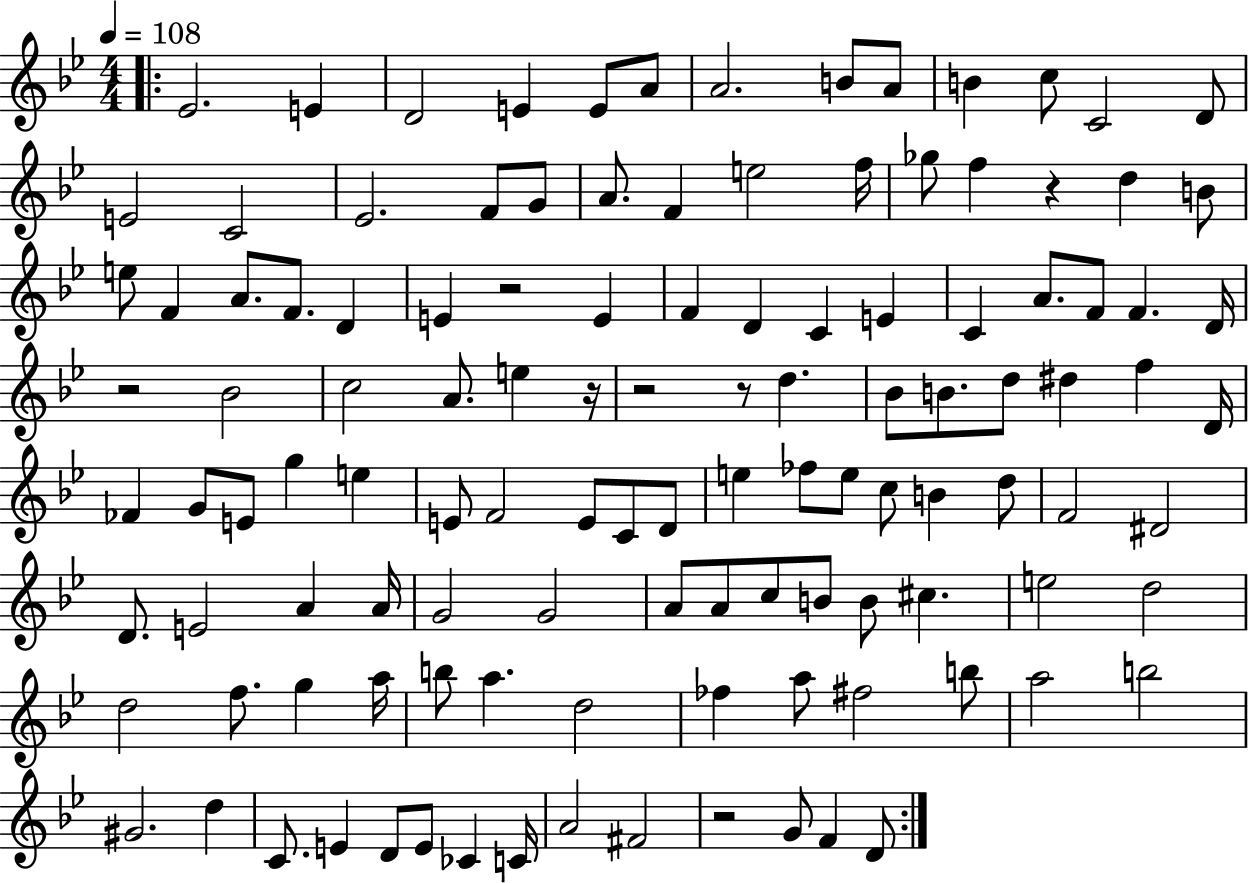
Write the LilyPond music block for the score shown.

{
  \clef treble
  \numericTimeSignature
  \time 4/4
  \key bes \major
  \tempo 4 = 108
  \repeat volta 2 { \bar ".|:" ees'2. e'4 | d'2 e'4 e'8 a'8 | a'2. b'8 a'8 | b'4 c''8 c'2 d'8 | \break e'2 c'2 | ees'2. f'8 g'8 | a'8. f'4 e''2 f''16 | ges''8 f''4 r4 d''4 b'8 | \break e''8 f'4 a'8. f'8. d'4 | e'4 r2 e'4 | f'4 d'4 c'4 e'4 | c'4 a'8. f'8 f'4. d'16 | \break r2 bes'2 | c''2 a'8. e''4 r16 | r2 r8 d''4. | bes'8 b'8. d''8 dis''4 f''4 d'16 | \break fes'4 g'8 e'8 g''4 e''4 | e'8 f'2 e'8 c'8 d'8 | e''4 fes''8 e''8 c''8 b'4 d''8 | f'2 dis'2 | \break d'8. e'2 a'4 a'16 | g'2 g'2 | a'8 a'8 c''8 b'8 b'8 cis''4. | e''2 d''2 | \break d''2 f''8. g''4 a''16 | b''8 a''4. d''2 | fes''4 a''8 fis''2 b''8 | a''2 b''2 | \break gis'2. d''4 | c'8. e'4 d'8 e'8 ces'4 c'16 | a'2 fis'2 | r2 g'8 f'4 d'8 | \break }
}